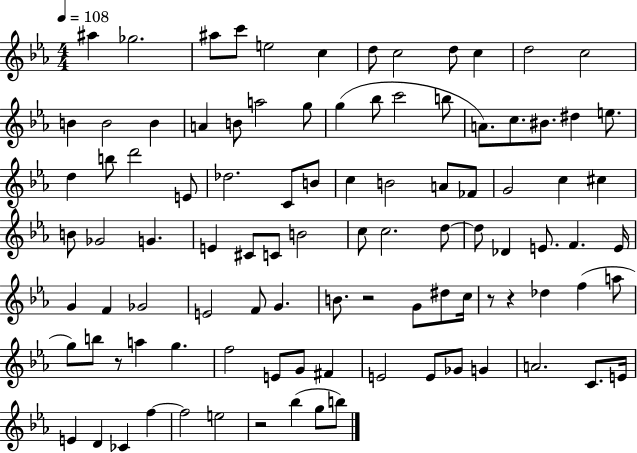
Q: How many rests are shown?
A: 5